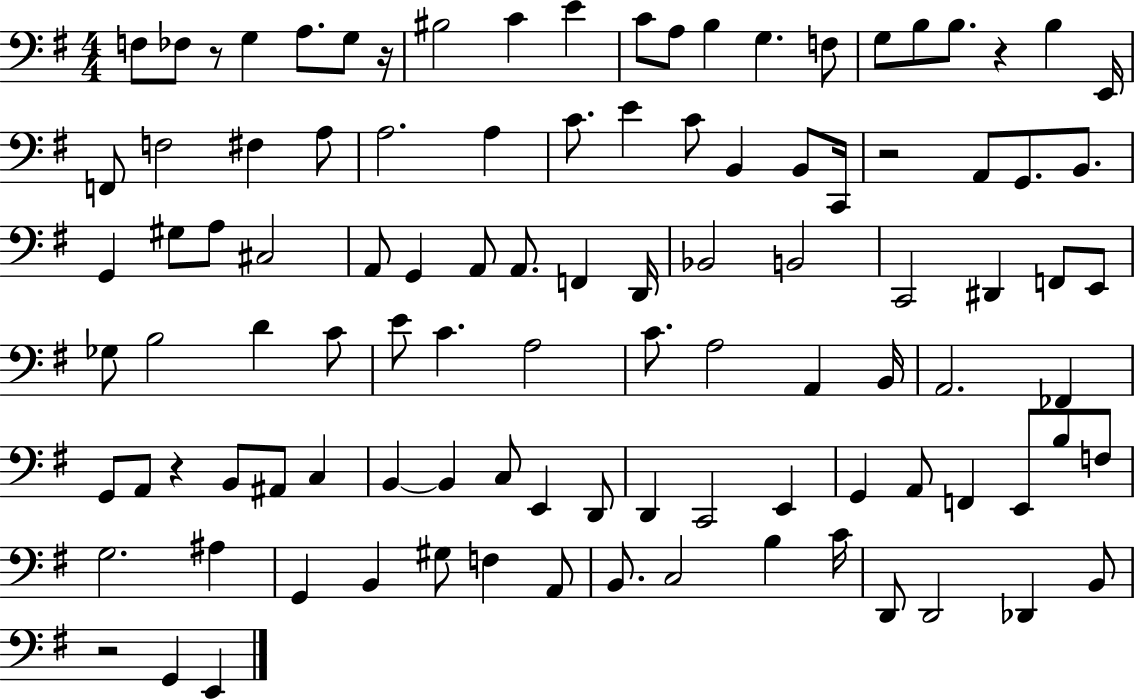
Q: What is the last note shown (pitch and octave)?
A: E2